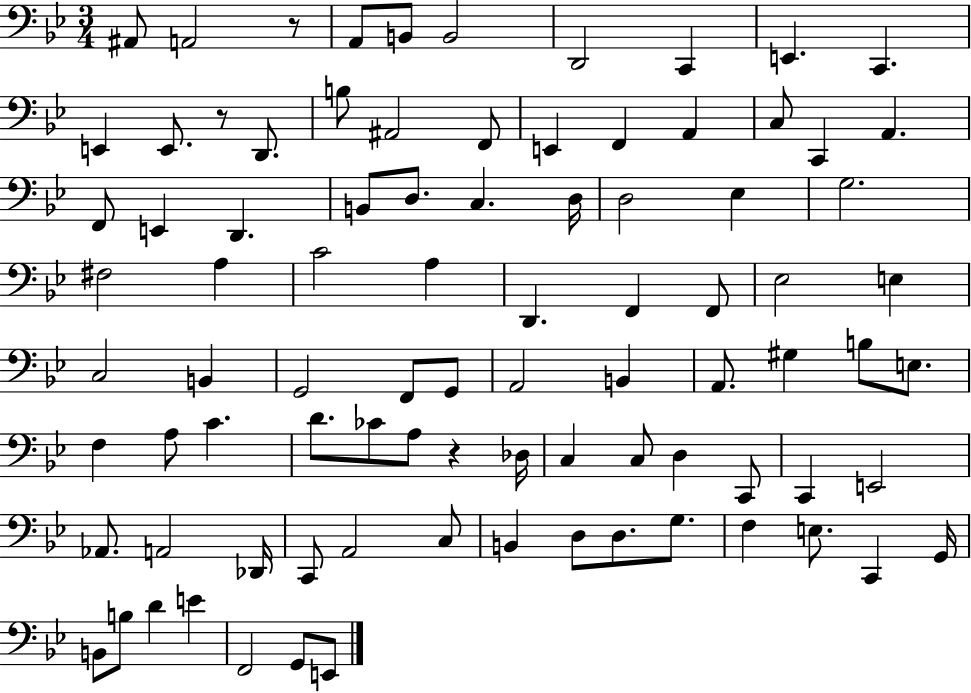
X:1
T:
M:3/4
L:1/8
K:Bb clef=bass
^A,, =A,,4 z | A,, =B,, =B,,4 | D,,4 C,,2 | =E,,3 C,,3 |
=E,,2 =E,,3/2 z D,,3/2 | =B, ^A,,4 F,, | =E,,2 F,,2 A,,2 | C, C,,2 A,,3 |
F,, =E,,2 D,,3 | =B,, D,3/2 C,3 D,/2 | D,4 E,2 | G,6 |
^F,4 A,2 | C4 A,2 | D,,3 F,,2 F,, | E,4 =E,2 |
C,4 =B,,2 | G,,4 F,, G,, | A,,4 =B,,2 | A,,3/2 ^G,2 =B, =E,3/2 |
F,2 A, C3 | D3/2 _C A, z2 _D,/2 | C,2 C, D,2 C,, | C,,2 =E,,4 |
_A,,3/2 =A,,4 _D,,/2 | C,, A,,4 C, | =B,,2 D, D,3/2 G,3/2 | F,2 =E,3/2 C,,2 G,,/2 |
=B,, =B, D2 =E2 | F,,4 G,, =E,, |]